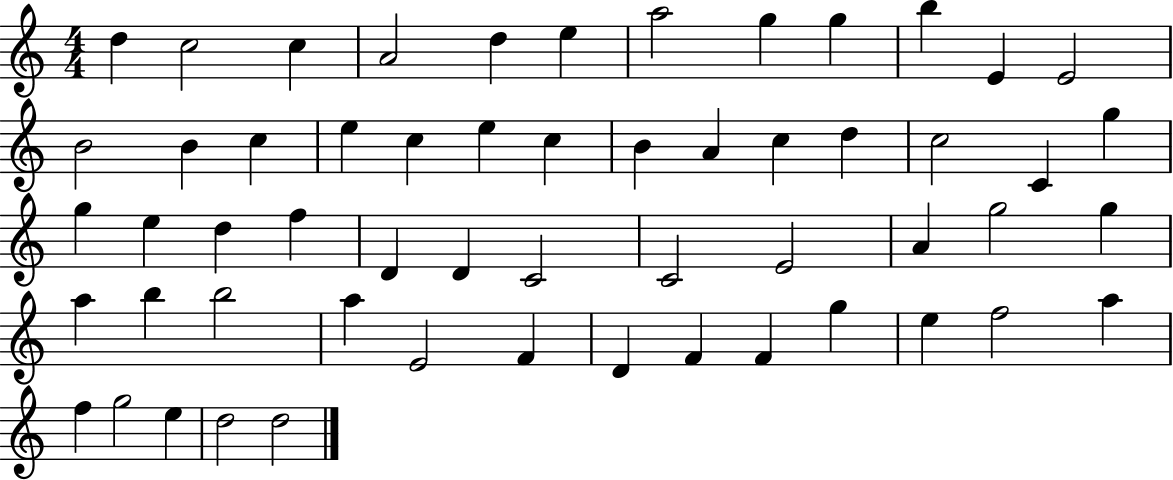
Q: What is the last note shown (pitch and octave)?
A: D5